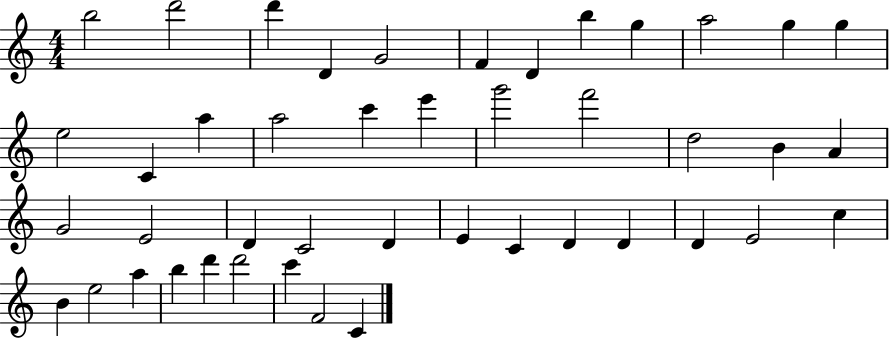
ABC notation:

X:1
T:
M:4/4
L:1/8
K:C
b4 d'4 | d'2 D2 G4 | F2 D2 b2 g2 | a4 g2 g2 |
e4 C2 a2 | a4 c'2 e'2 | g'4 f'4 | d4 B2 A2 |
G4 E4 | D2 C4 D2 | E2 C2 D2 D2 | D2 E4 c2 |
B2 e4 a2 | b2 d'2 d'4 | c'2 F4 C2 |]